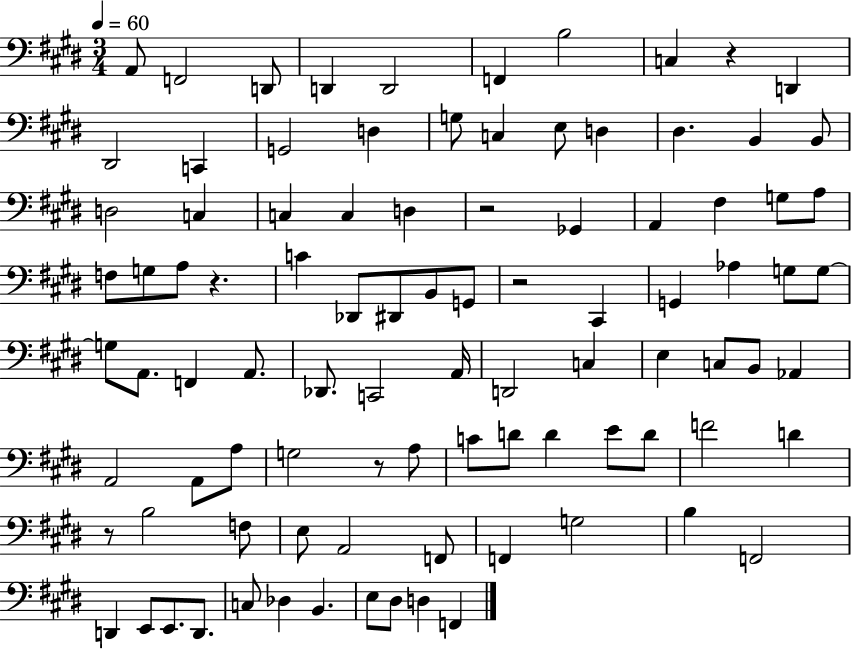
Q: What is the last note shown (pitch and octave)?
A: F2